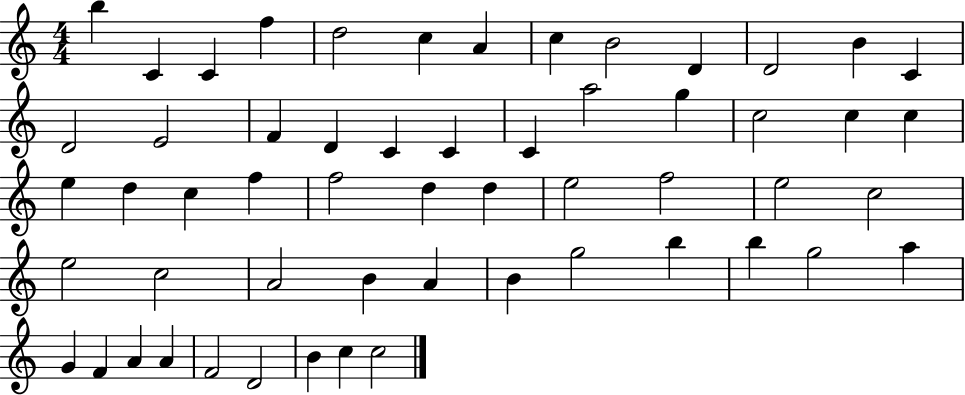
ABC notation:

X:1
T:
M:4/4
L:1/8
K:C
b2 C2 C2 f2 | d4 c2 A2 | c2 B4 D2 | D4 B2 C2 |
D4 E4 | F2 D2 C2 C2 | C2 a4 g2 | c4 c2 c2 |
e2 d2 c2 f2 | f4 d2 d2 | e4 f4 | e4 c4 |
e4 c4 | A4 B2 A2 | B2 g4 b2 | b2 g4 a2 |
G2 F2 A2 A2 | F4 D4 | B2 c2 c4 |]